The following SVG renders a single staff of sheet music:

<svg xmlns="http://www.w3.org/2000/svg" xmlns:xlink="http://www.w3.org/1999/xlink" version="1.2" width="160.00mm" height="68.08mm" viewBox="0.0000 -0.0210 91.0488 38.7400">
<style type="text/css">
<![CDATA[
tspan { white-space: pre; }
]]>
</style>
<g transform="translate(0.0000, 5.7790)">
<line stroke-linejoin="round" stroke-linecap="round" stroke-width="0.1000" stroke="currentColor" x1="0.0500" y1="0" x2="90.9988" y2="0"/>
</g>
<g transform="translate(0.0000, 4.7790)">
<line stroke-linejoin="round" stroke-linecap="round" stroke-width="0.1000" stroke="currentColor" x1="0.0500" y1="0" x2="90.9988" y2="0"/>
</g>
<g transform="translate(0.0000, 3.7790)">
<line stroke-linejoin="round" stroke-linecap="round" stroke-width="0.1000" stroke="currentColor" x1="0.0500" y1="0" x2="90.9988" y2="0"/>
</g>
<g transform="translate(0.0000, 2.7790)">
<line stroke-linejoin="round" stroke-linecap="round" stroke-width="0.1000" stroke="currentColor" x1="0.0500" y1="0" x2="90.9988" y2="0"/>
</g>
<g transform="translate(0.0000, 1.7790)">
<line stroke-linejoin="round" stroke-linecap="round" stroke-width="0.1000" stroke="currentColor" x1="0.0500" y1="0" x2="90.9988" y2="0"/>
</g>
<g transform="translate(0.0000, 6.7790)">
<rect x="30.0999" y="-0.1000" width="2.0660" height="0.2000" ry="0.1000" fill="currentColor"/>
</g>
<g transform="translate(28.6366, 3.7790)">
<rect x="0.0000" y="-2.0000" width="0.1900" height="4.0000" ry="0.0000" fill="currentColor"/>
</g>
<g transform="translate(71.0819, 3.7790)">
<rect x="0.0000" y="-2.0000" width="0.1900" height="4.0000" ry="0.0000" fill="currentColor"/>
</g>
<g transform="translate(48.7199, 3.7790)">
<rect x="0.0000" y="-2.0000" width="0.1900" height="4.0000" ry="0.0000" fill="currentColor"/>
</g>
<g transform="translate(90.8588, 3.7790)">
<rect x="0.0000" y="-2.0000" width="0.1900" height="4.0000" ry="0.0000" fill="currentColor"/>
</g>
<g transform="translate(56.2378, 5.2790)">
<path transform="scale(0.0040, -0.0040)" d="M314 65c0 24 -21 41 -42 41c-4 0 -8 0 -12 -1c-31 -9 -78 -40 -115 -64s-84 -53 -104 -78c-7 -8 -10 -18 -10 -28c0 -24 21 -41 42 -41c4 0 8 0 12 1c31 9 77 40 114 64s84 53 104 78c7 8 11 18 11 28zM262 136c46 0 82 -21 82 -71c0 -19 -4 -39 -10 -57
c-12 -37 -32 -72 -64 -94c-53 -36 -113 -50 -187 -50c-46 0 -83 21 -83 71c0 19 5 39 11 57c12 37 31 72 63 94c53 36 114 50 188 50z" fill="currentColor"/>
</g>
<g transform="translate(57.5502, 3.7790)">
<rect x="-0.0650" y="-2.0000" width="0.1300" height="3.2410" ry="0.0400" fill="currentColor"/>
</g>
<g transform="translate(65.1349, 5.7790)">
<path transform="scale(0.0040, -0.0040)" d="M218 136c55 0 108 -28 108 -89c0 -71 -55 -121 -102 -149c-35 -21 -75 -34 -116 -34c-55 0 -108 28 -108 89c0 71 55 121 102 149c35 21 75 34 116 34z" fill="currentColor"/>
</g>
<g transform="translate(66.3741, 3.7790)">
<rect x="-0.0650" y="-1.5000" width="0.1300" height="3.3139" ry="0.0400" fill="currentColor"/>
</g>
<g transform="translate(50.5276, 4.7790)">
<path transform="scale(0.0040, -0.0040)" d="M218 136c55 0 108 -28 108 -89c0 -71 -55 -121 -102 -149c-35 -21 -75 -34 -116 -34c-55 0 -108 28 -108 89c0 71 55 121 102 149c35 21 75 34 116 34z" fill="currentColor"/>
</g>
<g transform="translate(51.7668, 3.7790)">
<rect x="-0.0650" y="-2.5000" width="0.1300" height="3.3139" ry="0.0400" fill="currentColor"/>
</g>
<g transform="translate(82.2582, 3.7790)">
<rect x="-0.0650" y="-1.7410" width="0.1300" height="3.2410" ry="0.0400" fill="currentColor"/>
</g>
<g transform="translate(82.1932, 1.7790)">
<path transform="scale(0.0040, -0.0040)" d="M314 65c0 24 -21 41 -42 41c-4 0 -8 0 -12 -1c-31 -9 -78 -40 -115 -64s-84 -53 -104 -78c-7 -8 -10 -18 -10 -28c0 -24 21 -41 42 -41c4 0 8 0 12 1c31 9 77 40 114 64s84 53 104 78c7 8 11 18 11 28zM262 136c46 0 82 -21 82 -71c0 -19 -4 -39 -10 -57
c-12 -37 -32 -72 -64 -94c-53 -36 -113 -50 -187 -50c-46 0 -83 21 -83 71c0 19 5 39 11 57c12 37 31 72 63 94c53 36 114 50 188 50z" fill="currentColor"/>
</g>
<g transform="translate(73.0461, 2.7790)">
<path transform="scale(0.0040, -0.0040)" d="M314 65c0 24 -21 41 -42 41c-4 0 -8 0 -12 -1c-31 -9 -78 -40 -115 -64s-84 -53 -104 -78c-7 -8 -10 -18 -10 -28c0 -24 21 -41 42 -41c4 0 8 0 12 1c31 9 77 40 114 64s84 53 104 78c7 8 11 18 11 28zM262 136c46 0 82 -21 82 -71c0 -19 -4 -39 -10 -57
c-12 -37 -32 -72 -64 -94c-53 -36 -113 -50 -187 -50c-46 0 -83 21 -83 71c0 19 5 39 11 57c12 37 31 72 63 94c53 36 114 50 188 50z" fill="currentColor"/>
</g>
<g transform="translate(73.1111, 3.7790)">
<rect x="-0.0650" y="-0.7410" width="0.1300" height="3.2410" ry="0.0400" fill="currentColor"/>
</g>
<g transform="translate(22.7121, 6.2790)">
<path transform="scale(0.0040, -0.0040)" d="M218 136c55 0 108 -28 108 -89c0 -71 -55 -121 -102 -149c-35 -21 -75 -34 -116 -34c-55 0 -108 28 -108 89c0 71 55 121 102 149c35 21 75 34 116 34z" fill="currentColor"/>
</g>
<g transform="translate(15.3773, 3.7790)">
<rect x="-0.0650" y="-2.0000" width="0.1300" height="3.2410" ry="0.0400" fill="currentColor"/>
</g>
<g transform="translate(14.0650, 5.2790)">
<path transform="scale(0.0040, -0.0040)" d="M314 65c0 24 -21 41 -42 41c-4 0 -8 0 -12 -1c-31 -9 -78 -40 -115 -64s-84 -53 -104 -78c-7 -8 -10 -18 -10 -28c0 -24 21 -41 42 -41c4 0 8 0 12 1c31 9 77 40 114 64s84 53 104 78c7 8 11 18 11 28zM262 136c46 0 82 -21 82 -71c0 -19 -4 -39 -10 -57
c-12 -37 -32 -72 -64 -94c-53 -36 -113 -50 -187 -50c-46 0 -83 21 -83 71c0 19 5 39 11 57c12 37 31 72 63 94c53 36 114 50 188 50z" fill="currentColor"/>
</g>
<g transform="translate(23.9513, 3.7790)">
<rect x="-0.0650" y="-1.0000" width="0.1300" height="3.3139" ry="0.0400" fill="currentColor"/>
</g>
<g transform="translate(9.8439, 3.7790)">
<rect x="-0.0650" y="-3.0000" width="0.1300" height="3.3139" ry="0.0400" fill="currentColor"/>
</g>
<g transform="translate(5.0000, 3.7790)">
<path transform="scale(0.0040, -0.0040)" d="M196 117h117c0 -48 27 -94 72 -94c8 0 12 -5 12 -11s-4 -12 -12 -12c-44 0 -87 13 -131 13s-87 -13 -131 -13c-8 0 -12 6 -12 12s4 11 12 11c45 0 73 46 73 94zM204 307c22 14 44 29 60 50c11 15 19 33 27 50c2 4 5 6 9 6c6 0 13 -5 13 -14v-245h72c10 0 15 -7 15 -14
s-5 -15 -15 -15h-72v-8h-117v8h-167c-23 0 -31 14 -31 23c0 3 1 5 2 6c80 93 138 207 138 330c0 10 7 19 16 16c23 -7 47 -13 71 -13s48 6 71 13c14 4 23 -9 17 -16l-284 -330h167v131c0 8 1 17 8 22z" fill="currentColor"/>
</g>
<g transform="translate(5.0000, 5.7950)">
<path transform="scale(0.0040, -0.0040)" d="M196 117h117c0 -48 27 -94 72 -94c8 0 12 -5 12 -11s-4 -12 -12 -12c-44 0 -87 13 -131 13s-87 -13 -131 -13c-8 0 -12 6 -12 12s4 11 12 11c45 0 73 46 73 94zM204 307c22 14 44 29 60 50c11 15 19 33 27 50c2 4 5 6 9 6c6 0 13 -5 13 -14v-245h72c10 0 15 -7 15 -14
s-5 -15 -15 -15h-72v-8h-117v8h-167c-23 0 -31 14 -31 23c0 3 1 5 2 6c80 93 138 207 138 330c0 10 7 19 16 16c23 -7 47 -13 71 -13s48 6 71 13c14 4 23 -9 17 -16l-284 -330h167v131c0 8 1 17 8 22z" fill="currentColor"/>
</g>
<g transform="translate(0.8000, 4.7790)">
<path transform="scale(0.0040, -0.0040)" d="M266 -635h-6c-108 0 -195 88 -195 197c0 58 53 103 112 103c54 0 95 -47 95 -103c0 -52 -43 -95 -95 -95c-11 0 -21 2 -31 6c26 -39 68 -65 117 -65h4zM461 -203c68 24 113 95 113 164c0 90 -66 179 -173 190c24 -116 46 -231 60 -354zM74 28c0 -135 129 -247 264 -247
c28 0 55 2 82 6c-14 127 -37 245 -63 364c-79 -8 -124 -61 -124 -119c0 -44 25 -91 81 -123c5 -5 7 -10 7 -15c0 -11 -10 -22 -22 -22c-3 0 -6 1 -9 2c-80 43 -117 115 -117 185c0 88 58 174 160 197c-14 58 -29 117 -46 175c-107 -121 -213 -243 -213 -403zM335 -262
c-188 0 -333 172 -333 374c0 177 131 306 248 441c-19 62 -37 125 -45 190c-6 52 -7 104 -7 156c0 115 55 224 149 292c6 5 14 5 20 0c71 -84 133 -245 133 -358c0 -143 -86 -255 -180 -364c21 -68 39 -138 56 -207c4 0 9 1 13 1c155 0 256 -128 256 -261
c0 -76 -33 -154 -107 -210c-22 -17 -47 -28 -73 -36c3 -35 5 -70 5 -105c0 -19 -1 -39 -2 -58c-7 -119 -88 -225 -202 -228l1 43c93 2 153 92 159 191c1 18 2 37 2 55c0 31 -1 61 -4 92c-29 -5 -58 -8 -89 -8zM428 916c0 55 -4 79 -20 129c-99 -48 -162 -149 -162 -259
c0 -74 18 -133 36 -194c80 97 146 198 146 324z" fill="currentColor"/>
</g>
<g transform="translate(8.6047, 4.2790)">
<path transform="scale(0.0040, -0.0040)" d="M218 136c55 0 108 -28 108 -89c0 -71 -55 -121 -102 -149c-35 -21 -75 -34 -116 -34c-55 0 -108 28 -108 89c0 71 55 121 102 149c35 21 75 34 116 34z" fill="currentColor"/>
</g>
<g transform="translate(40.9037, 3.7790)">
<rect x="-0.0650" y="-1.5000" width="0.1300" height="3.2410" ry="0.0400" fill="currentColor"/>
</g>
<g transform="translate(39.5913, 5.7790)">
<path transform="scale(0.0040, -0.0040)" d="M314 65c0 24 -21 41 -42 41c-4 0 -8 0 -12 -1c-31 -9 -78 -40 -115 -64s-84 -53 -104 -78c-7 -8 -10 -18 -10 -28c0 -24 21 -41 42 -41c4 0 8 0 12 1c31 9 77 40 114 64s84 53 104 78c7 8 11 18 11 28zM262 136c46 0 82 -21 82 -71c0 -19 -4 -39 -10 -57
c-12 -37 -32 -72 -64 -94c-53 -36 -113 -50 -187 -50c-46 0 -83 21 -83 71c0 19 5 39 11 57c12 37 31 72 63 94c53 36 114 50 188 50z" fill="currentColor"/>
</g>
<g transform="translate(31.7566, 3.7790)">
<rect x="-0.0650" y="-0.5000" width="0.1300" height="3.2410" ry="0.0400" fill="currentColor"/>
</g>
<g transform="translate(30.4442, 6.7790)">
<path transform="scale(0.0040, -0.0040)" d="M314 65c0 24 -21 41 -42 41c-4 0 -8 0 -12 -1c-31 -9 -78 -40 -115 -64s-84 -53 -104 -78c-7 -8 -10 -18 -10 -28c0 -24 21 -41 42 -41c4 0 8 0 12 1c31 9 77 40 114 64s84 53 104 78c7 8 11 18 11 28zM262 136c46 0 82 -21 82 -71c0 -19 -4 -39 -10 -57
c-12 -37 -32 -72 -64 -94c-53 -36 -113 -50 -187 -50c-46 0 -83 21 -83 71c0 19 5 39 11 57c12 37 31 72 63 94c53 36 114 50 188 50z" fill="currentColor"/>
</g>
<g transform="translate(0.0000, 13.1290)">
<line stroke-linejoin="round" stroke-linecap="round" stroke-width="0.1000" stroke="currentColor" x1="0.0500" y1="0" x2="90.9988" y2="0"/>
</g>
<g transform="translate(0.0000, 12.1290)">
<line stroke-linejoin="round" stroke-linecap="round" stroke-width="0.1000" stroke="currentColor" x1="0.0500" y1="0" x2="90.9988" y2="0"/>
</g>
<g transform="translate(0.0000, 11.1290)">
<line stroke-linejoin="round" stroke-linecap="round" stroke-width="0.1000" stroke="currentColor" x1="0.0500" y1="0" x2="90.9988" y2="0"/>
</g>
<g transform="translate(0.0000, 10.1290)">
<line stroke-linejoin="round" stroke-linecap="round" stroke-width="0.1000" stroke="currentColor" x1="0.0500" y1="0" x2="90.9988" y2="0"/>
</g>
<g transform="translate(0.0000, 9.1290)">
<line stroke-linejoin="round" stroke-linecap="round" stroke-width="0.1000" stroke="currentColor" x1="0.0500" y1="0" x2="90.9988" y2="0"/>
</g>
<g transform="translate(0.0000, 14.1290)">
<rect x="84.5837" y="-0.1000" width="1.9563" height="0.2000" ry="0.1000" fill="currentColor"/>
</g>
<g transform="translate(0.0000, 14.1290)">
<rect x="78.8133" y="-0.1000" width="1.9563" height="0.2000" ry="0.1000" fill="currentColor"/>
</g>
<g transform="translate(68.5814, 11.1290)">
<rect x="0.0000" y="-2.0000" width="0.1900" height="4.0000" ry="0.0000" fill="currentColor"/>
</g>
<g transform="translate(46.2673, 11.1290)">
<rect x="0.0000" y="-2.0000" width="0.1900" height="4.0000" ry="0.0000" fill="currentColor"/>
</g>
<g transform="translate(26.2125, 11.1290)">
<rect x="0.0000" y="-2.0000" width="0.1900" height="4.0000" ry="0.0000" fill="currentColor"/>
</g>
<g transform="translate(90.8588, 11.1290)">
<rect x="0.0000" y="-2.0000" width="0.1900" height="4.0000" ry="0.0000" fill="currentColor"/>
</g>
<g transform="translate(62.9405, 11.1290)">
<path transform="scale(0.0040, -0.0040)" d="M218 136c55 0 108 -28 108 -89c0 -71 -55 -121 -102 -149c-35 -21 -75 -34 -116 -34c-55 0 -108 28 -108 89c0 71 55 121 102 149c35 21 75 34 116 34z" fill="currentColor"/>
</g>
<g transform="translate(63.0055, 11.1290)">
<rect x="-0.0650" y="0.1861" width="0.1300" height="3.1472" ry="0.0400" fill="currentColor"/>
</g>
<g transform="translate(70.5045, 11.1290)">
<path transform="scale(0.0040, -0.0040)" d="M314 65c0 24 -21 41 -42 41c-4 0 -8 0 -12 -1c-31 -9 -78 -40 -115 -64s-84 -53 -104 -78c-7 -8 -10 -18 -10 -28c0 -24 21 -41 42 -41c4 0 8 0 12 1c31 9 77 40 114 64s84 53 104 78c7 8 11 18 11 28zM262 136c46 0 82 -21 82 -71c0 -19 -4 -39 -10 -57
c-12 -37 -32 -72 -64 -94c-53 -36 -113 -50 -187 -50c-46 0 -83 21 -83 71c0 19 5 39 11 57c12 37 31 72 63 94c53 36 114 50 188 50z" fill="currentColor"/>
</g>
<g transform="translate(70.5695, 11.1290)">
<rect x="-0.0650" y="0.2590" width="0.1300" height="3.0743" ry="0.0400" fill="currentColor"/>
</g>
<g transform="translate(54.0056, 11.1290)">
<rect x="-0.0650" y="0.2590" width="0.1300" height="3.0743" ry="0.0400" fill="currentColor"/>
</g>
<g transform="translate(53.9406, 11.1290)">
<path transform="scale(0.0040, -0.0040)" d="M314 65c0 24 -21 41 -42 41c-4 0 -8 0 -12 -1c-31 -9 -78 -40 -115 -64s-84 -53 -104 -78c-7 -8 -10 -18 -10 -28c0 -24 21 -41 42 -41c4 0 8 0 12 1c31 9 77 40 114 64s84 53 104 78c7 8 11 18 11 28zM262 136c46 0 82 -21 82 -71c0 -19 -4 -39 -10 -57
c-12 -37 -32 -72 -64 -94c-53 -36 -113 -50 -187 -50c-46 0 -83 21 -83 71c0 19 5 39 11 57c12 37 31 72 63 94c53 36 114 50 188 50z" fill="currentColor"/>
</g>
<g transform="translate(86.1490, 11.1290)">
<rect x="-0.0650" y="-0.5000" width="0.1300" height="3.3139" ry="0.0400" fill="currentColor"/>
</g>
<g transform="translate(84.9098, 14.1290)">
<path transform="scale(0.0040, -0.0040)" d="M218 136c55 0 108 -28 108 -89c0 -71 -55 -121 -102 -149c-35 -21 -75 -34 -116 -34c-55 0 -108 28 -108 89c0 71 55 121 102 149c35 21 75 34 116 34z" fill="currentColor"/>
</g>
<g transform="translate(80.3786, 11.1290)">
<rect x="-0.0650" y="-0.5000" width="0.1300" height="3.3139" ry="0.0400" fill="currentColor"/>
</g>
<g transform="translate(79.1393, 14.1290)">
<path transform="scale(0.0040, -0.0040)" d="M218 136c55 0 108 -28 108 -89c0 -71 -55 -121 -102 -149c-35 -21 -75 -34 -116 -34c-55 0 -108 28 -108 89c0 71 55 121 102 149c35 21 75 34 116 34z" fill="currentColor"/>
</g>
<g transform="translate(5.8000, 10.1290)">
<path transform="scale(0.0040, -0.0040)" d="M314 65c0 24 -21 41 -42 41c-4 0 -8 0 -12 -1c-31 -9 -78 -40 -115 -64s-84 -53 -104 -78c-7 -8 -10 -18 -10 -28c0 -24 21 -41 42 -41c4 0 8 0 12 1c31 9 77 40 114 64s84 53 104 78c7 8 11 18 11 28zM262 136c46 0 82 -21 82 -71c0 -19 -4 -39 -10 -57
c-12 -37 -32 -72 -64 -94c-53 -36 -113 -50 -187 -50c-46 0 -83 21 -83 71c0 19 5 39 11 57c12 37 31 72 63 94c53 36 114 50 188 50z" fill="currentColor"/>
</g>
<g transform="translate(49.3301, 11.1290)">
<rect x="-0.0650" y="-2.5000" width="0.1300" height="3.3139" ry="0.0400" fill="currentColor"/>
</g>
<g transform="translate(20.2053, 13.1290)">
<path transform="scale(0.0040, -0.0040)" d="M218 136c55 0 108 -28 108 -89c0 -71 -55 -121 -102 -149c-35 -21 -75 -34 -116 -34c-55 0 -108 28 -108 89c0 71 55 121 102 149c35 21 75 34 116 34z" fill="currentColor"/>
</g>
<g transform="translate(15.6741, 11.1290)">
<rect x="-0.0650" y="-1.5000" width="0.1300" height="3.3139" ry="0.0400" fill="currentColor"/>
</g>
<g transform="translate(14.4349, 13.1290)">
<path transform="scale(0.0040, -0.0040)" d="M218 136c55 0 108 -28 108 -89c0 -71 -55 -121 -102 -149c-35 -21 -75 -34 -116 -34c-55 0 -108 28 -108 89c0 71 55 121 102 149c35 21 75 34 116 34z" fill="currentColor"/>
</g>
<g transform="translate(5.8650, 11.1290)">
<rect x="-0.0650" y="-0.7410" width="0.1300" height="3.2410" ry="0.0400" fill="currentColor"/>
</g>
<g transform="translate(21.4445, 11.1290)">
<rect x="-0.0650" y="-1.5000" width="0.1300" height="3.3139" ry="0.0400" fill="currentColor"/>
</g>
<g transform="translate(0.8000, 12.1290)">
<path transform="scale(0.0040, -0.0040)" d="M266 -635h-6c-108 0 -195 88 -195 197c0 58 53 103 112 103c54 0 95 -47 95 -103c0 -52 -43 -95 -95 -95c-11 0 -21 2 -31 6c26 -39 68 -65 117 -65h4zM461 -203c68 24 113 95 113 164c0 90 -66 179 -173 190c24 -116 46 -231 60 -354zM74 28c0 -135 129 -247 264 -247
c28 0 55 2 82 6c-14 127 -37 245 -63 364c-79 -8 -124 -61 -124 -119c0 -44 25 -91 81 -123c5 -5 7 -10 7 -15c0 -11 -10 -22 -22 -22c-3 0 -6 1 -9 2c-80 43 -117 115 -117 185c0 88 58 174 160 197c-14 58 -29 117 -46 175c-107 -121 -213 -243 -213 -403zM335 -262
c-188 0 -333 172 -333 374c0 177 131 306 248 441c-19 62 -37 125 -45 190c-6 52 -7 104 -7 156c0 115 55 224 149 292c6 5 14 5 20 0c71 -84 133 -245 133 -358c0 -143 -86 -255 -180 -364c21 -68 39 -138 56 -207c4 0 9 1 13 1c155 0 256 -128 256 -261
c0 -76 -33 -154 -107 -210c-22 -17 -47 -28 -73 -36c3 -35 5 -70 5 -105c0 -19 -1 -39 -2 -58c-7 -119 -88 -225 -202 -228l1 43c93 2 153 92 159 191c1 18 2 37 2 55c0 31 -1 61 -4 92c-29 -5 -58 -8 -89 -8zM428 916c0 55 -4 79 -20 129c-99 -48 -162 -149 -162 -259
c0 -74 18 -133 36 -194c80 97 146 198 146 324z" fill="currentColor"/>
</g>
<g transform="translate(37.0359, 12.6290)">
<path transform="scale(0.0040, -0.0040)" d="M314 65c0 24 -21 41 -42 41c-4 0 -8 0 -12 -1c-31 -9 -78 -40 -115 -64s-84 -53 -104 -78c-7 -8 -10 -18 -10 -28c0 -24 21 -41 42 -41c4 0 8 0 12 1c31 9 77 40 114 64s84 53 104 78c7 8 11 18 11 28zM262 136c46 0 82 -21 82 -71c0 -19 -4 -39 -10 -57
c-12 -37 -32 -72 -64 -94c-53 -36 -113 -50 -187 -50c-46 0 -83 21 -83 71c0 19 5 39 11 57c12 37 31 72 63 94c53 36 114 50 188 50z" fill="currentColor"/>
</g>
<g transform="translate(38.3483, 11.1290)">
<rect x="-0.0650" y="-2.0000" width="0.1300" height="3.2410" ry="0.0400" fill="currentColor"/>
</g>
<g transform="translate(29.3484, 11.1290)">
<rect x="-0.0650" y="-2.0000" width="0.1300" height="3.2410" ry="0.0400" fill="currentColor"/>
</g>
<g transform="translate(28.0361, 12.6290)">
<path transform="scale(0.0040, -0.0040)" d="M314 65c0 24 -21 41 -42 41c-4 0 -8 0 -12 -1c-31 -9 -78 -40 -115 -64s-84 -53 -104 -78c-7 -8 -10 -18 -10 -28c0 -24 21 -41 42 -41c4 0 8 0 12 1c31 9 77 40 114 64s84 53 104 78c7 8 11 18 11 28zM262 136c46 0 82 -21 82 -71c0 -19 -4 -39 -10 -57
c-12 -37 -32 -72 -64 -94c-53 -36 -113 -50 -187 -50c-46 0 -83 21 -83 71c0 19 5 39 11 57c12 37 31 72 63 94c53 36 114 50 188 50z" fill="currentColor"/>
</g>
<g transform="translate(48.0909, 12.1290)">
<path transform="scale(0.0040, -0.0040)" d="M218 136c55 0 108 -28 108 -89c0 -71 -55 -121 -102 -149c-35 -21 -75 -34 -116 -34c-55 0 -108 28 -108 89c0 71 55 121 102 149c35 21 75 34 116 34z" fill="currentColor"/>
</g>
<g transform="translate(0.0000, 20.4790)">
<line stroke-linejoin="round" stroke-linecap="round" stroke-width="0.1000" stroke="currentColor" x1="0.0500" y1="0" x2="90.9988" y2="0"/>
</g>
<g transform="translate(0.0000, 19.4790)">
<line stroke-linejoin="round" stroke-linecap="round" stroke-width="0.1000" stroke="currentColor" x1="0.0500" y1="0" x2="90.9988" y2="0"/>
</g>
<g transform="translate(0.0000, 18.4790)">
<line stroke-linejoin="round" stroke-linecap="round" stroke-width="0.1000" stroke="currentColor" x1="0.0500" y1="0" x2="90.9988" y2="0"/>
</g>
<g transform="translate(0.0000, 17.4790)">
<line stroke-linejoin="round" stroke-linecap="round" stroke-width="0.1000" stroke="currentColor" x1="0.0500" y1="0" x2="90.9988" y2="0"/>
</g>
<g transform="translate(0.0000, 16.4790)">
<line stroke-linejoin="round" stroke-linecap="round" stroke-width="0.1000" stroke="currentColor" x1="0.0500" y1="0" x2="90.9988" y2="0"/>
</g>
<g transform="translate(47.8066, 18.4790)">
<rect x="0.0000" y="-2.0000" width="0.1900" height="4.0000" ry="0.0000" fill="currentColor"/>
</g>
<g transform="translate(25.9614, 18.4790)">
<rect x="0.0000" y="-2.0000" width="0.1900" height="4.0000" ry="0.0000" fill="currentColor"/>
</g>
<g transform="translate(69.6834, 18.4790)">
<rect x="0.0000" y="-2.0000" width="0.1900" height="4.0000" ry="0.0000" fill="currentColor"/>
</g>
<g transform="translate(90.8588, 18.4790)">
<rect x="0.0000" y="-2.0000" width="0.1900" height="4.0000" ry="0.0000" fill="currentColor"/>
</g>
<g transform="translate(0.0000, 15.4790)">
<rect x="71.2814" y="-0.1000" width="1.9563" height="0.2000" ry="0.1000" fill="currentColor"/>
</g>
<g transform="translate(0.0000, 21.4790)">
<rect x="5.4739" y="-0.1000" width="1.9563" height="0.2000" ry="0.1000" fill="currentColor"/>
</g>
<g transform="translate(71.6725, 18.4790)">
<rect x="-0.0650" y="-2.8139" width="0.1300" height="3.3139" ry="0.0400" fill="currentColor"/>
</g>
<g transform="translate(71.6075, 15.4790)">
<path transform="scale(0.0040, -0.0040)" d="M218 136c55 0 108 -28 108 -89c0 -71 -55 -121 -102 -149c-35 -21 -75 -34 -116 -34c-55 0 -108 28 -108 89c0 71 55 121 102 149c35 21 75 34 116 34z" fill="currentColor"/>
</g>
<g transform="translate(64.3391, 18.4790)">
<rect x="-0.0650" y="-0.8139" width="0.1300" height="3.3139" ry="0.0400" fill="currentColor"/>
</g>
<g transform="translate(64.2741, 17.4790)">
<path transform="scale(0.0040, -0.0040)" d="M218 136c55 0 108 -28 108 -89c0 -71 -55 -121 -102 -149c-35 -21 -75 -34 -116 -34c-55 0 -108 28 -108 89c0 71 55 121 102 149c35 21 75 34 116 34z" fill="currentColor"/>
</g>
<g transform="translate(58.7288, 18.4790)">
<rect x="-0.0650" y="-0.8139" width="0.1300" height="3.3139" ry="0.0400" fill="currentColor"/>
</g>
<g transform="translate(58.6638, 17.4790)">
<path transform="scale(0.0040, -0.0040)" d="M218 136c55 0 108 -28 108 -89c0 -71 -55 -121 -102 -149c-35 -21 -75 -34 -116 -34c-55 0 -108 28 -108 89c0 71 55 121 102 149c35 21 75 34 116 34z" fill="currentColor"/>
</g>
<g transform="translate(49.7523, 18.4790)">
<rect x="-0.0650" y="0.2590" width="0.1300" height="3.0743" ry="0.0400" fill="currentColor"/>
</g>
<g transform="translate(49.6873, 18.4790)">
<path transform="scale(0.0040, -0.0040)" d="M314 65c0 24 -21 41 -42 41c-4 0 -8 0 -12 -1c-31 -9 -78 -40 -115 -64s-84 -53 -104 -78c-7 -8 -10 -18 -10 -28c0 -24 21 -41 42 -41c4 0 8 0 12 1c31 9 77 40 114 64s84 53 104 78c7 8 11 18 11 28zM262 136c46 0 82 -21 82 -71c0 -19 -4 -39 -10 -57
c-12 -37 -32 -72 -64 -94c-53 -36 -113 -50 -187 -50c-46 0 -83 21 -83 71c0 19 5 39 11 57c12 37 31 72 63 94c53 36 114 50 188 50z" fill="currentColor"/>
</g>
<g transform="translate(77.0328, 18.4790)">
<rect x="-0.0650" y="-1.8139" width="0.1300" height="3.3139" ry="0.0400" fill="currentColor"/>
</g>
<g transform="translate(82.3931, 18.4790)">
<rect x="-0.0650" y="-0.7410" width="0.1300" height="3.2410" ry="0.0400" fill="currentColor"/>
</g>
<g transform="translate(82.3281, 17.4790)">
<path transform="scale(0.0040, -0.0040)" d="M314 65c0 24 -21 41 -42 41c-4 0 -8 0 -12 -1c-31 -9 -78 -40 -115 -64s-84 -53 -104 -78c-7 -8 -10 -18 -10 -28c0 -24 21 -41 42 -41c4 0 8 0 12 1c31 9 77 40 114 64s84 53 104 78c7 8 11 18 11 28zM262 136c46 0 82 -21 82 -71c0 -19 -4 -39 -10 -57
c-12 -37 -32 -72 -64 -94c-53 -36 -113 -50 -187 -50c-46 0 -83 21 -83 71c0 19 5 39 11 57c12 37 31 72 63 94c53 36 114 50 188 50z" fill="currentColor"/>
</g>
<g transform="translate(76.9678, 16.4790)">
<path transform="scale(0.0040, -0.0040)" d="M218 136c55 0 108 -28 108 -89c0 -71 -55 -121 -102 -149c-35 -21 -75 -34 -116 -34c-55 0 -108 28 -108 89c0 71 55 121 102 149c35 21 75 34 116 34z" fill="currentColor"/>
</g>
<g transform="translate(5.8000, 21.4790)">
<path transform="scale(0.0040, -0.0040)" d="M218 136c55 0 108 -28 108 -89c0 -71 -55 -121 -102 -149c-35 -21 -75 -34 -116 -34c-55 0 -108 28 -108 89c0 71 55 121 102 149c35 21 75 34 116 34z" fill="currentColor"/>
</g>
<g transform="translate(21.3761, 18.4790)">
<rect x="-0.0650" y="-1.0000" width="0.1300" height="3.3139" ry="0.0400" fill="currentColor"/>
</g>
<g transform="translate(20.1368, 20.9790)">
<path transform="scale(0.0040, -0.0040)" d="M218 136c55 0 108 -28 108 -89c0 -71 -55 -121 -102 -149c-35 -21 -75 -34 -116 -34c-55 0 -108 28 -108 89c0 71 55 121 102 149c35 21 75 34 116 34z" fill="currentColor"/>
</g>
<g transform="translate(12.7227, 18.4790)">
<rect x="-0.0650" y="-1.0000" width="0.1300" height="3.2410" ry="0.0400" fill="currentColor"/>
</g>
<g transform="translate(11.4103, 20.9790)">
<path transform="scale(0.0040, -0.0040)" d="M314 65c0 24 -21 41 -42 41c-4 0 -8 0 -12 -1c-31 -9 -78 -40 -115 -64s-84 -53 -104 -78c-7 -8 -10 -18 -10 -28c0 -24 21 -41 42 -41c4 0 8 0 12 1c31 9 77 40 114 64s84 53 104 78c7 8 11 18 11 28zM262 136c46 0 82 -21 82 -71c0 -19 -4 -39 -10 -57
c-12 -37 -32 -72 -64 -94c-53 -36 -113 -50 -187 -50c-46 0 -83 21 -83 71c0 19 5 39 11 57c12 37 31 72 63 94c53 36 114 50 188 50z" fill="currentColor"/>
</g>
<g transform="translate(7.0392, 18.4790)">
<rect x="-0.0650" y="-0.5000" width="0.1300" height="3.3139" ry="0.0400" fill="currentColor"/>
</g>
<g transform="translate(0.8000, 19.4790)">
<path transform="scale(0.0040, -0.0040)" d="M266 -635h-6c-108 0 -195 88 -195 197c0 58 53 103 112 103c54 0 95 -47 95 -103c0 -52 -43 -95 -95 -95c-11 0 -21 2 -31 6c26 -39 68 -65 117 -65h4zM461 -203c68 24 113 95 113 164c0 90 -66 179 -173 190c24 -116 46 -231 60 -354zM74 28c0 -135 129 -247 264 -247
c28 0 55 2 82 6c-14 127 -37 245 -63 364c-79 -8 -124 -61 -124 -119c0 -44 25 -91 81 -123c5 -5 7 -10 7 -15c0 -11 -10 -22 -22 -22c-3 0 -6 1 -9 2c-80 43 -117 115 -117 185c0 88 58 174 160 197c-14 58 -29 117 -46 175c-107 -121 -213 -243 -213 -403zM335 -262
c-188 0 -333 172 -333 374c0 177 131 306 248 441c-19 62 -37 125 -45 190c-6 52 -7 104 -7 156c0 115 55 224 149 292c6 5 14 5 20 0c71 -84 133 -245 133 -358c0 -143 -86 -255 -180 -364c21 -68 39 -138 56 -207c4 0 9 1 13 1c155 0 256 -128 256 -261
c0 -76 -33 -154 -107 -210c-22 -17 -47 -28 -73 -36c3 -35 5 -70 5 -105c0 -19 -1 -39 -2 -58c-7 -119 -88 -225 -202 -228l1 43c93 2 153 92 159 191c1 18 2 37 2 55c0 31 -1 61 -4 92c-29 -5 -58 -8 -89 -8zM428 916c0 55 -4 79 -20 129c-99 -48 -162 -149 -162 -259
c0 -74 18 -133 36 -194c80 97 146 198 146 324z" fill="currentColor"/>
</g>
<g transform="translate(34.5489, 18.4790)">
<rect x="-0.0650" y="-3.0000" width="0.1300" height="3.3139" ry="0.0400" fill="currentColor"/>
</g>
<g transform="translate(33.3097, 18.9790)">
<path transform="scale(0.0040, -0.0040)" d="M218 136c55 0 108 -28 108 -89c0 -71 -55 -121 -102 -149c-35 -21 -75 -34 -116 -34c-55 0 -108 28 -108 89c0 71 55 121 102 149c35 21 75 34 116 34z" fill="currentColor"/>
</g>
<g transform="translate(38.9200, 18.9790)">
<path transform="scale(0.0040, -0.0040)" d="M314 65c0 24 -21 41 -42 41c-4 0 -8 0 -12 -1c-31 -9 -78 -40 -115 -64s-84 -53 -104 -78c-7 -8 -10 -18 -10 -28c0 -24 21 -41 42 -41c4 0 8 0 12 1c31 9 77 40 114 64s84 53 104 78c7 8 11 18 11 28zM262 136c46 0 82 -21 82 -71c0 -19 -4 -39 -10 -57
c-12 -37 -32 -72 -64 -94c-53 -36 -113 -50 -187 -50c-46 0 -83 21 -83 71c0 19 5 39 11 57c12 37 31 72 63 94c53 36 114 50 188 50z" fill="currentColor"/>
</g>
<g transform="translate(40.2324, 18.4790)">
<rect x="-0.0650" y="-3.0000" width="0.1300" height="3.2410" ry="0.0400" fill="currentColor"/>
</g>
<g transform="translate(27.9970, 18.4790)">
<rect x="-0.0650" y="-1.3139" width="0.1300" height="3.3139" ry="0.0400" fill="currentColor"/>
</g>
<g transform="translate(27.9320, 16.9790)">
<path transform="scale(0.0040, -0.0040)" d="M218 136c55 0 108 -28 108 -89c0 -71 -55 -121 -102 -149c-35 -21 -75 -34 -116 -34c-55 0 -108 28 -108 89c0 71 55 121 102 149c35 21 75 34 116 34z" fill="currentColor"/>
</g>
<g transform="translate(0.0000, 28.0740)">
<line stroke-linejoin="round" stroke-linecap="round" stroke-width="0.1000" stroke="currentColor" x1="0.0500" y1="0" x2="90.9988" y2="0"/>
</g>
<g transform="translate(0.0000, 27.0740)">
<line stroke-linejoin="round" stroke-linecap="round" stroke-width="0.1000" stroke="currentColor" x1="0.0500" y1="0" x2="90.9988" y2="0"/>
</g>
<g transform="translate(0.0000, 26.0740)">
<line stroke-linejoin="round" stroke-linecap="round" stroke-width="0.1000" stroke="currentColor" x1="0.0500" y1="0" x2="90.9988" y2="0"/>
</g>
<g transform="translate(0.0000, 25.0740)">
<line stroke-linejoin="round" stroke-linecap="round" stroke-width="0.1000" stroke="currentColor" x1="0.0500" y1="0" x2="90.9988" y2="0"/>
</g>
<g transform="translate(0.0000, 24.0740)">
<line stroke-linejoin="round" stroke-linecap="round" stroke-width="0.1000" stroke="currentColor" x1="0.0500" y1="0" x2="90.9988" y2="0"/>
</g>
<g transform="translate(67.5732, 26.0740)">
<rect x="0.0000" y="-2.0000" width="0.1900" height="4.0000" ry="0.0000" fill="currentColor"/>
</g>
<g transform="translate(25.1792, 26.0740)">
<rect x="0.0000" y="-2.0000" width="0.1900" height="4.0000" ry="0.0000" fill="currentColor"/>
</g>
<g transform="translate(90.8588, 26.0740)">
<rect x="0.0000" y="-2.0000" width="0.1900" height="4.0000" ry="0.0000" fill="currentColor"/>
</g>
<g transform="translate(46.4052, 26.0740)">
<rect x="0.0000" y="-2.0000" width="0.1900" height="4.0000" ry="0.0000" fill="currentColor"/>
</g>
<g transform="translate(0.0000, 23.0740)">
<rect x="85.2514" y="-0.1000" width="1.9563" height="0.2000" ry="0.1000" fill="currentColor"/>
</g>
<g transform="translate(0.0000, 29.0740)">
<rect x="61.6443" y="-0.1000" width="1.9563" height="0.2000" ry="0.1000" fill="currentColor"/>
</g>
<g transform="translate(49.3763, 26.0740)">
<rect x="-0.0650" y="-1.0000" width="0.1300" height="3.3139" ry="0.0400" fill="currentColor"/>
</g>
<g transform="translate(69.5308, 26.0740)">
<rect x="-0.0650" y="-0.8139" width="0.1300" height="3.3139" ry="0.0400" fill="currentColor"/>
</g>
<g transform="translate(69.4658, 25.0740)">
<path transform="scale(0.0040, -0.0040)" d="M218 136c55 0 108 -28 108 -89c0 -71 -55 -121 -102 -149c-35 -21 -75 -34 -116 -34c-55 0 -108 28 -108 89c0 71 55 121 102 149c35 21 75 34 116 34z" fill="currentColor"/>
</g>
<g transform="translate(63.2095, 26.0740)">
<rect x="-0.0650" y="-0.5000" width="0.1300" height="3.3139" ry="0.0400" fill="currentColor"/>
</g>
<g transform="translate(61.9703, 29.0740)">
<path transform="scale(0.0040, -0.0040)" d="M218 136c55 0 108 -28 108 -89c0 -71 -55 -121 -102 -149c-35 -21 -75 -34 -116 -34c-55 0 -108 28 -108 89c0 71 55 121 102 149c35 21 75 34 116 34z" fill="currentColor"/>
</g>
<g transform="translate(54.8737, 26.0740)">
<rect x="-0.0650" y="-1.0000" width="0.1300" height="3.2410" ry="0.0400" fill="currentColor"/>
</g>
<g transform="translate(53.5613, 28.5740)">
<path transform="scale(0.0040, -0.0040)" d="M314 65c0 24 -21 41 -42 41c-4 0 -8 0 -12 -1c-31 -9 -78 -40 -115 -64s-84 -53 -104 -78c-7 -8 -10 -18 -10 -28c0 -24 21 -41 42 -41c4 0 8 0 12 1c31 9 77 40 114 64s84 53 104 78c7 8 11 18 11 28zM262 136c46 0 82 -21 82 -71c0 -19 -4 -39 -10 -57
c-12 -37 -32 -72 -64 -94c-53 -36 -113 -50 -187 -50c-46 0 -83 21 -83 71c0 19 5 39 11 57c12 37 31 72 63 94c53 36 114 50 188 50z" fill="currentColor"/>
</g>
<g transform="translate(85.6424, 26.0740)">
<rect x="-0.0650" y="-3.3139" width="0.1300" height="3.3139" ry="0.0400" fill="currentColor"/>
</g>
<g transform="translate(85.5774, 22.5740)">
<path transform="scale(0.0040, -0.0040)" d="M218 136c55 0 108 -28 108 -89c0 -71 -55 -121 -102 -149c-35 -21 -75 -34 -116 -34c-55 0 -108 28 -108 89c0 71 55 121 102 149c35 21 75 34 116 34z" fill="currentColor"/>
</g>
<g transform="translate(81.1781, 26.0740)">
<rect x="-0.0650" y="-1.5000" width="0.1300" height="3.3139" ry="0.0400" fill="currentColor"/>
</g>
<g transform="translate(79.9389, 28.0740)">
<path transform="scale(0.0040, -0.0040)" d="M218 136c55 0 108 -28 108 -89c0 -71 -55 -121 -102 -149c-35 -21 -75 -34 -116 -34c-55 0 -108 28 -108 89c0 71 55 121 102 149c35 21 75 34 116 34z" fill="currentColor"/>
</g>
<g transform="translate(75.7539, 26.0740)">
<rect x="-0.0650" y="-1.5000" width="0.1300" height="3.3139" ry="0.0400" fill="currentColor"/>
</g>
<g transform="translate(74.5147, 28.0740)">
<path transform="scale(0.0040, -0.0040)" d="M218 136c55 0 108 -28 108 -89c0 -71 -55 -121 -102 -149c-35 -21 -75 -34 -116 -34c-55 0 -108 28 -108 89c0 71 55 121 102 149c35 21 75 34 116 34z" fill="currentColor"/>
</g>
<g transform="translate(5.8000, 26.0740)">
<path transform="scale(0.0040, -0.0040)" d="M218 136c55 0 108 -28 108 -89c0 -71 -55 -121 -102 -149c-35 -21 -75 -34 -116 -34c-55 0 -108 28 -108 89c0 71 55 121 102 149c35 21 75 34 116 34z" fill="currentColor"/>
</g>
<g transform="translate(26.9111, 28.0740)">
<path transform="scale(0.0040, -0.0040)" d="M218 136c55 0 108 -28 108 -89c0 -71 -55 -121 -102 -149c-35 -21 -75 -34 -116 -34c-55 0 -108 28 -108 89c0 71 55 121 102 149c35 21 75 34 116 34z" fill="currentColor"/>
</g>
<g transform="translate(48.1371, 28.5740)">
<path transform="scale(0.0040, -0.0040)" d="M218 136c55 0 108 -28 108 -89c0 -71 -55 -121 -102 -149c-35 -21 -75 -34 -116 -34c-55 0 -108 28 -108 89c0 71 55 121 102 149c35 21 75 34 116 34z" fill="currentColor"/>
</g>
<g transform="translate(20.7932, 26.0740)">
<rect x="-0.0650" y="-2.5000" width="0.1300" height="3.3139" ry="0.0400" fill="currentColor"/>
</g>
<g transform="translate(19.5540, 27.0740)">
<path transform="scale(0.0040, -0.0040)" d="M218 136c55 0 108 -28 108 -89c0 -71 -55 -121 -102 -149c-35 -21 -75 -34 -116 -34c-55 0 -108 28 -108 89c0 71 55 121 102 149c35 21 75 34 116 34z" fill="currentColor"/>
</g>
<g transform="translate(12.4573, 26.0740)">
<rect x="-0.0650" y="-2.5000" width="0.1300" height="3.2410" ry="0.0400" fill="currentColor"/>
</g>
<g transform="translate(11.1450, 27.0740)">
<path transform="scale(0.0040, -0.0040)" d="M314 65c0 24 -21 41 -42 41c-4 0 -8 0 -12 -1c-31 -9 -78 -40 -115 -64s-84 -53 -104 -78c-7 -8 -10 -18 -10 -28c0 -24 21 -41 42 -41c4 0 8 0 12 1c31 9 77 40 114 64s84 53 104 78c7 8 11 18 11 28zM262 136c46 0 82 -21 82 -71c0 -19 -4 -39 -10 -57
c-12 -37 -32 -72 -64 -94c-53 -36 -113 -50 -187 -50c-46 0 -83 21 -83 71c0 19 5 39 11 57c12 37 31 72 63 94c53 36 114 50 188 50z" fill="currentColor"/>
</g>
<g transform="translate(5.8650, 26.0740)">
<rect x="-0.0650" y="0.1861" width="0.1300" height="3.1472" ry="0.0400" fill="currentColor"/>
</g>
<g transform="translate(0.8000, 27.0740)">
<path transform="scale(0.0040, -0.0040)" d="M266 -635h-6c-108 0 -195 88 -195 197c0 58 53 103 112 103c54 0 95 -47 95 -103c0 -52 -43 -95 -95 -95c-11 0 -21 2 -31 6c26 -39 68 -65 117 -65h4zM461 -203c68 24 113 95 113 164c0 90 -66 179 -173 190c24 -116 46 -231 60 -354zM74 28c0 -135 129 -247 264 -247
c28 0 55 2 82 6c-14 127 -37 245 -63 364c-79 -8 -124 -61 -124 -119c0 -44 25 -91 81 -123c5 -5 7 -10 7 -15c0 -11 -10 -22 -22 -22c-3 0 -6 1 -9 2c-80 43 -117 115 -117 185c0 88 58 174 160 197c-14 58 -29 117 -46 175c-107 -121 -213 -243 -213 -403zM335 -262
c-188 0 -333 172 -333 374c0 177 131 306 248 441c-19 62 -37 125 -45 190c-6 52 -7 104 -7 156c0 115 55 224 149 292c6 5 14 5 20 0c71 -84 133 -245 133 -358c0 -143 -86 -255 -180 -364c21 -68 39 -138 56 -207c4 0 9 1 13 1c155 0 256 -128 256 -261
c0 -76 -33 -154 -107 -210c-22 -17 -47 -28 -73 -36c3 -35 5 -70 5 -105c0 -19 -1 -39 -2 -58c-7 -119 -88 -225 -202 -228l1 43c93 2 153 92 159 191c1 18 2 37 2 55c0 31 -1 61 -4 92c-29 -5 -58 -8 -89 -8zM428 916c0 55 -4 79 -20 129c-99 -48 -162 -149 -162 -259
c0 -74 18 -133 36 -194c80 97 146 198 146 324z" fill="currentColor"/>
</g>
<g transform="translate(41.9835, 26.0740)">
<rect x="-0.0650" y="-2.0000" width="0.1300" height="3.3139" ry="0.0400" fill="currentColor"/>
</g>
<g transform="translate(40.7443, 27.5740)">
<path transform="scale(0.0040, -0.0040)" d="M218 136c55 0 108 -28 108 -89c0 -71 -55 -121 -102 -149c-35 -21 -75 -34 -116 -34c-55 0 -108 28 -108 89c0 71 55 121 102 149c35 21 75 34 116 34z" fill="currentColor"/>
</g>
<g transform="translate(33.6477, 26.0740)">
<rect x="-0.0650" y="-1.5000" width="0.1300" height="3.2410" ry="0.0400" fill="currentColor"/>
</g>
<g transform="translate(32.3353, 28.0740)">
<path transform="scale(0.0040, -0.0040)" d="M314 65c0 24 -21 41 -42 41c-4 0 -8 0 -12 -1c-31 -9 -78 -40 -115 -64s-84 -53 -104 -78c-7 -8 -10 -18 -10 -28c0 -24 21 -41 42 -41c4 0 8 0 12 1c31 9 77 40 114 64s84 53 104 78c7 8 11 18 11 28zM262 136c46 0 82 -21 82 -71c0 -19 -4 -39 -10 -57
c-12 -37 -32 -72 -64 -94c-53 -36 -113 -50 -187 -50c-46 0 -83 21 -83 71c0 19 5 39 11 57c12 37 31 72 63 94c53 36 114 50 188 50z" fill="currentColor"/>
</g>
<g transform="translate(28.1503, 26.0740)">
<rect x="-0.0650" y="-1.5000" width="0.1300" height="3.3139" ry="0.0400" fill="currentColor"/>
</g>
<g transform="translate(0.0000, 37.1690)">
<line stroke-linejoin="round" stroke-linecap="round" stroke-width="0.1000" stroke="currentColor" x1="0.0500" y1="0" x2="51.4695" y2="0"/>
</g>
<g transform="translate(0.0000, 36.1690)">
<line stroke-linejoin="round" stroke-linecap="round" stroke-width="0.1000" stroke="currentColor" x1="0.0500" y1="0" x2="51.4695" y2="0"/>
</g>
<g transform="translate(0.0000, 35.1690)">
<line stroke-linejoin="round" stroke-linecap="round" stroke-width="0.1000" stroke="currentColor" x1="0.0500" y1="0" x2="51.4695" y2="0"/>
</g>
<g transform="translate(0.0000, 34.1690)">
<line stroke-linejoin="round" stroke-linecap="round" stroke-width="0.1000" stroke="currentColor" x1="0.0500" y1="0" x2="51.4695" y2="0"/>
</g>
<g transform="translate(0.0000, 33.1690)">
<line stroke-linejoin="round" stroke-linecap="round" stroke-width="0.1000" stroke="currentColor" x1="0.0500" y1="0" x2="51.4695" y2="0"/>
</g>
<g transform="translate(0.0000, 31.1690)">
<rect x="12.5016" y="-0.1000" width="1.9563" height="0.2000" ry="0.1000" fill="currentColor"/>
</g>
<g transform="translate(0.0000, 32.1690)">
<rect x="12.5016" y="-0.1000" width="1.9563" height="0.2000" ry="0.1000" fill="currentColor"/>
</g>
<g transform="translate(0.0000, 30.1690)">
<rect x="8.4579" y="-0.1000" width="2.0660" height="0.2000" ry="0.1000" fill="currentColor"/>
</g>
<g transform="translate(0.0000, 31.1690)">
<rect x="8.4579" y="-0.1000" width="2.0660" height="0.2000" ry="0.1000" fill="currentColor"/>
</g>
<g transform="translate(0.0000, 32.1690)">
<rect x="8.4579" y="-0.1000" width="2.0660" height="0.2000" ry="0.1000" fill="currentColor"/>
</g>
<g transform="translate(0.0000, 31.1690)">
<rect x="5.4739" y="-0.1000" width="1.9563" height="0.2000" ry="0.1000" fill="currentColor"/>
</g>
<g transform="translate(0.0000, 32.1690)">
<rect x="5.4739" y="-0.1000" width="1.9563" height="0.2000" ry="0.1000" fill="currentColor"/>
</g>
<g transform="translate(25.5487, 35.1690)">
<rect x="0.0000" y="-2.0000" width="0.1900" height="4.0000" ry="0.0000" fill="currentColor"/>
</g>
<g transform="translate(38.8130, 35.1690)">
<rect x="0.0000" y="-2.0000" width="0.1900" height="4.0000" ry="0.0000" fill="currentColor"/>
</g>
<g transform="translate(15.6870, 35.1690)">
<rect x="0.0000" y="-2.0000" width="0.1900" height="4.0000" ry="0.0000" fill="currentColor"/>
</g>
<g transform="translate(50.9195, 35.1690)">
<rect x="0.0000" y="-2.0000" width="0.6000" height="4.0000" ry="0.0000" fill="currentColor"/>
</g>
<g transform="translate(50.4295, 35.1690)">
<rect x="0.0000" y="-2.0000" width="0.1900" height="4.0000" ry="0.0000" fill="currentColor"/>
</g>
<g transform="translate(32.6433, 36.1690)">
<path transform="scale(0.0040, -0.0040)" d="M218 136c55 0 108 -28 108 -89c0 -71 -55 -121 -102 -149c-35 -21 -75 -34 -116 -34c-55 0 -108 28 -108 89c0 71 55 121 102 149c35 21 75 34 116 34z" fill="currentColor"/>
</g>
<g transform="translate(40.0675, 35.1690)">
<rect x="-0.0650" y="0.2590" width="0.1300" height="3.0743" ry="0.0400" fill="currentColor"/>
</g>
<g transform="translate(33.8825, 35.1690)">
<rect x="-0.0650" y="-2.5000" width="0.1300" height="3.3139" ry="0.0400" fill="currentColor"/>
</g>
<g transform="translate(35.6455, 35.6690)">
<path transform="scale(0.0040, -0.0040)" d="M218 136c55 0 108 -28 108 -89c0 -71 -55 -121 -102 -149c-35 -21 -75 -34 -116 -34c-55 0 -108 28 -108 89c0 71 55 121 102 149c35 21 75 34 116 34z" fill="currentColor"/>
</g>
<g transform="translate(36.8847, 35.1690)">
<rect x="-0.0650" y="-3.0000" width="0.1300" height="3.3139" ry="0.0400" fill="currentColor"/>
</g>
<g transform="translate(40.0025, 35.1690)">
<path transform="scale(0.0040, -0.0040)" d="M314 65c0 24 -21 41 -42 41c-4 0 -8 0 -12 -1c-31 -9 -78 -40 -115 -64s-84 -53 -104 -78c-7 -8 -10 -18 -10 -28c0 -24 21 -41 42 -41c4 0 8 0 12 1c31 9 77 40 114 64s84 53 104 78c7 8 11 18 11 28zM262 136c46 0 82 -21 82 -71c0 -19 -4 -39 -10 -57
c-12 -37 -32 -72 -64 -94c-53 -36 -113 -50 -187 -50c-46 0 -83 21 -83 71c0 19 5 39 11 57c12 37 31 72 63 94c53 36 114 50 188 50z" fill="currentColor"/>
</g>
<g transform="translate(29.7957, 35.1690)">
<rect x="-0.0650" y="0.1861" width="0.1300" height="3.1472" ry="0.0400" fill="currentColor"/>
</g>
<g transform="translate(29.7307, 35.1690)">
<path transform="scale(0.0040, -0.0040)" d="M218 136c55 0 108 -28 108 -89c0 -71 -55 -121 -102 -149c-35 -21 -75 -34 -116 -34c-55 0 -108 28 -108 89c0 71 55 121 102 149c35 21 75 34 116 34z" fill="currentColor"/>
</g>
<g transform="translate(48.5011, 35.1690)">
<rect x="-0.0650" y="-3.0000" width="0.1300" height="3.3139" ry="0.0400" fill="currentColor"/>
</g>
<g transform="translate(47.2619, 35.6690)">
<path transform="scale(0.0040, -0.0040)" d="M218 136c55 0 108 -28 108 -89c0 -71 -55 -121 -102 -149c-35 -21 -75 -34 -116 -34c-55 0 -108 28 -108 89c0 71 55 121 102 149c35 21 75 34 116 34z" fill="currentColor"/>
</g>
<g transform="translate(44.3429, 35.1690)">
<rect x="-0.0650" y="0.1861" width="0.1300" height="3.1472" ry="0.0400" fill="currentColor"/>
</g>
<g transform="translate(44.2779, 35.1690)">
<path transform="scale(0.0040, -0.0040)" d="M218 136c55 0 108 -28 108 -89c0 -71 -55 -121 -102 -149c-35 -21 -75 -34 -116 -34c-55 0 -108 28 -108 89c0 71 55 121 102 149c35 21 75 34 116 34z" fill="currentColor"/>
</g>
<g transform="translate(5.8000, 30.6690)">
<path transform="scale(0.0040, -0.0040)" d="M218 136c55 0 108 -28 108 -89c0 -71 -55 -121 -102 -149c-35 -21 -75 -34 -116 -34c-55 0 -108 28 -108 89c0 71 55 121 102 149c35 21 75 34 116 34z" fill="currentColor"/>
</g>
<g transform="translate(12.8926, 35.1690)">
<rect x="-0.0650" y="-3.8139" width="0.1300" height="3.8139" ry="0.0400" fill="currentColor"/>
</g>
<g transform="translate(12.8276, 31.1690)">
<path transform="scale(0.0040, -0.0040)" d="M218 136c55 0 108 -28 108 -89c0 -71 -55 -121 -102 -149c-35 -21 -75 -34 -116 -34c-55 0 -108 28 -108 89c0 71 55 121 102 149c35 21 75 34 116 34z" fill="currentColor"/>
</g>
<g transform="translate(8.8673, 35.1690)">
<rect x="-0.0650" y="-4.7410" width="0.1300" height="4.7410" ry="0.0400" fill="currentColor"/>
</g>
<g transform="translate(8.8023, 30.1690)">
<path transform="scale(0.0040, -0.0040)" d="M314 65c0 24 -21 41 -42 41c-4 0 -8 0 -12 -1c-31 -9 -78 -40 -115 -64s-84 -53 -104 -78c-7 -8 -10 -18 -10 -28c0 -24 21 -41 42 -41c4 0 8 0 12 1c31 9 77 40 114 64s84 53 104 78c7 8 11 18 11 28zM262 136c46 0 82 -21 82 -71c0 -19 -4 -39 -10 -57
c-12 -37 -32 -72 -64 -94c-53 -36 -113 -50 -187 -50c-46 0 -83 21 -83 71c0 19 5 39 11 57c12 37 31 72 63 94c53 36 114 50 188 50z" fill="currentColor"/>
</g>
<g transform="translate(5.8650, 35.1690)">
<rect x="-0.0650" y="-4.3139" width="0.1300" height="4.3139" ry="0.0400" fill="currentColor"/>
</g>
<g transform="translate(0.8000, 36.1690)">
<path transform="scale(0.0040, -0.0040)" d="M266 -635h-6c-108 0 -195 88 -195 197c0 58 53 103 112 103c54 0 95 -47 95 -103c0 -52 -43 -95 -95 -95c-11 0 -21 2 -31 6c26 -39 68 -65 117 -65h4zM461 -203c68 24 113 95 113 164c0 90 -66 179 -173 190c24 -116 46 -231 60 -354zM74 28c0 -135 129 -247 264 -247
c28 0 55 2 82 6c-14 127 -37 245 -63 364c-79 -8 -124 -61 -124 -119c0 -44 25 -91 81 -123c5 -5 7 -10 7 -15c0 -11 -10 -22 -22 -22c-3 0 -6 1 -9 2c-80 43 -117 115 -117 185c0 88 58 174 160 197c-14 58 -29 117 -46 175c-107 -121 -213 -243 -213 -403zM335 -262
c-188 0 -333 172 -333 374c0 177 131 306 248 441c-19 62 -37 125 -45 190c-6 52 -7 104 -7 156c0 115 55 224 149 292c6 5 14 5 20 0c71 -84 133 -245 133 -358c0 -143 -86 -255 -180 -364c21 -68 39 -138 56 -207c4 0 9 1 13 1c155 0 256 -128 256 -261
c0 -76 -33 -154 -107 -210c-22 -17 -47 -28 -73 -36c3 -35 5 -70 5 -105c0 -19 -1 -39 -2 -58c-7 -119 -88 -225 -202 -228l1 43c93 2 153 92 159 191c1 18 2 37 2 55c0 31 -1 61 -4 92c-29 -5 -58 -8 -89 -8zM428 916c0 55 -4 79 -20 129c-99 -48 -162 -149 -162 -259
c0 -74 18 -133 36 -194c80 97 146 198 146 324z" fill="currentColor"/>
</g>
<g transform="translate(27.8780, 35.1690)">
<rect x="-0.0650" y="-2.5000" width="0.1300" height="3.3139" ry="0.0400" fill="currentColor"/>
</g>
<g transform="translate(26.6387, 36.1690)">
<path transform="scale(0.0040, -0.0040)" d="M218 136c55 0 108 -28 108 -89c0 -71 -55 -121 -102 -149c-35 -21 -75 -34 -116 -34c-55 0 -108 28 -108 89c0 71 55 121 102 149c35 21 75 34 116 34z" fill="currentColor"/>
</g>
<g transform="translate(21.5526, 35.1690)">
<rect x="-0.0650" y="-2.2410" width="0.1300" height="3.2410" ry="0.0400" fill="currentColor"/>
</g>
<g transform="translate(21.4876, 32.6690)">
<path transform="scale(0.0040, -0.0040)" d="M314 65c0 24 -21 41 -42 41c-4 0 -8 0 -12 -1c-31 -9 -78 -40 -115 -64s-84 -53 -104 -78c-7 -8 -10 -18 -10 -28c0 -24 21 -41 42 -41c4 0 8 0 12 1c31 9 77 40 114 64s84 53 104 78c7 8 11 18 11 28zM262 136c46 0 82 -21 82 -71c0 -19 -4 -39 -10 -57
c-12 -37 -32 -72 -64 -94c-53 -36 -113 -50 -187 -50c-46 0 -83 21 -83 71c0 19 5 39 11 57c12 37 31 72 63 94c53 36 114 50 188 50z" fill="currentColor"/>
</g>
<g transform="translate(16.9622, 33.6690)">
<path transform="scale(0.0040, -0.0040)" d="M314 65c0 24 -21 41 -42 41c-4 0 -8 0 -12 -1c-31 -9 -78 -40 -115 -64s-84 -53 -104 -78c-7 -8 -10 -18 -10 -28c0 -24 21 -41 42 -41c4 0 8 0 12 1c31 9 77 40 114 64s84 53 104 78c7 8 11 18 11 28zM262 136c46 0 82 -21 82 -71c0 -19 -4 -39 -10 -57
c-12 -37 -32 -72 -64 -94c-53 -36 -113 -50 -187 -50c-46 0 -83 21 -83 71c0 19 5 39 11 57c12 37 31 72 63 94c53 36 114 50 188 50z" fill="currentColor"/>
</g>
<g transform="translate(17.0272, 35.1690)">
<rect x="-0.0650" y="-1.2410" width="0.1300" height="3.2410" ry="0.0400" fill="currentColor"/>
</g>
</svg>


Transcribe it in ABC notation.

X:1
T:
M:4/4
L:1/8
K:C
A2 F4 D2 | C4 E4 | G2 F4 E2 | d4 f4 |
d4 E2 E2 | F4 F4 | G2 B4 B2 | B4 C2 C2 |
C2 D4 D2 | e2 A2 A4 | B4 d2 d2 | a2 f2 d4 |
B2 G4 G2 | E2 E4 F2 | D2 D4 C2 | d2 E2 E2 b2 |
d'2 e'4 c'2 | e4 g4 | G2 B2 G2 A2 | B4 B2 A2 |]